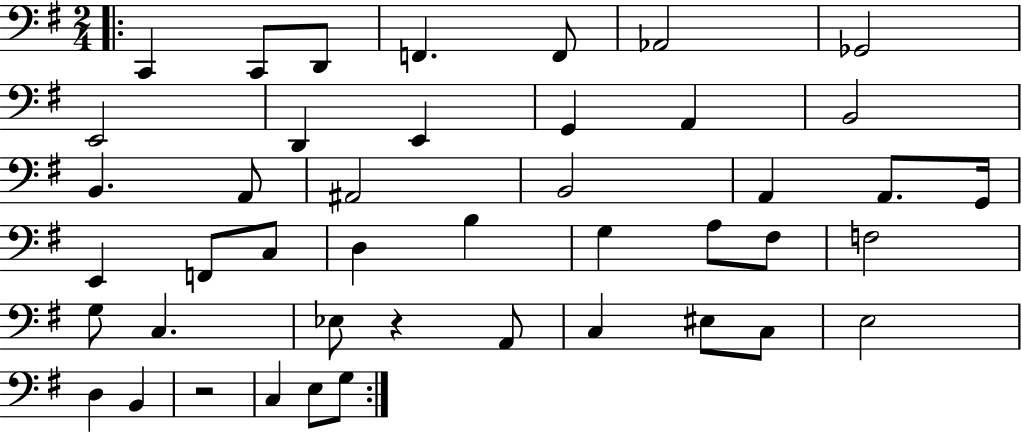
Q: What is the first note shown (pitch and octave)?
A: C2